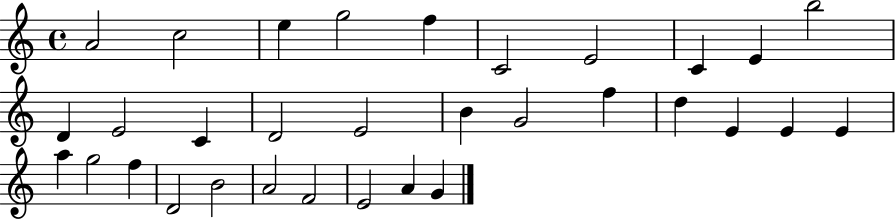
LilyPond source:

{
  \clef treble
  \time 4/4
  \defaultTimeSignature
  \key c \major
  a'2 c''2 | e''4 g''2 f''4 | c'2 e'2 | c'4 e'4 b''2 | \break d'4 e'2 c'4 | d'2 e'2 | b'4 g'2 f''4 | d''4 e'4 e'4 e'4 | \break a''4 g''2 f''4 | d'2 b'2 | a'2 f'2 | e'2 a'4 g'4 | \break \bar "|."
}